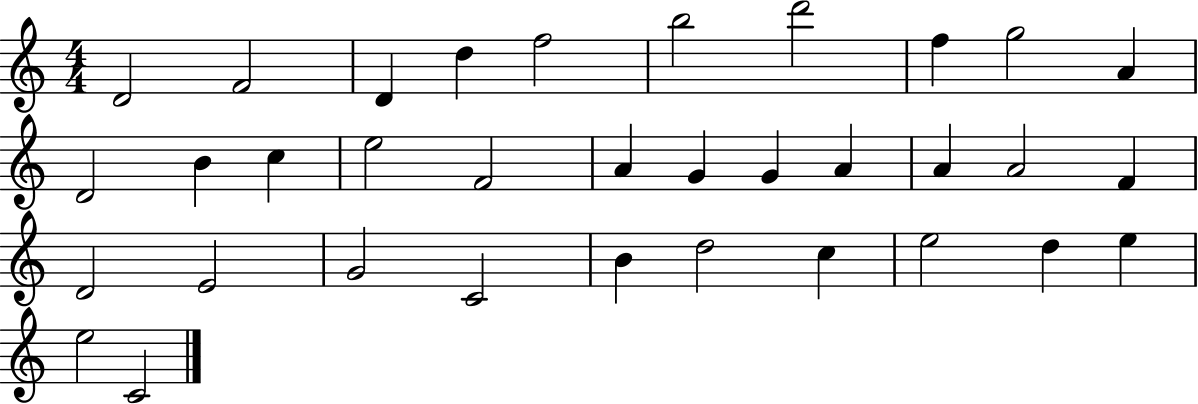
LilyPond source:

{
  \clef treble
  \numericTimeSignature
  \time 4/4
  \key c \major
  d'2 f'2 | d'4 d''4 f''2 | b''2 d'''2 | f''4 g''2 a'4 | \break d'2 b'4 c''4 | e''2 f'2 | a'4 g'4 g'4 a'4 | a'4 a'2 f'4 | \break d'2 e'2 | g'2 c'2 | b'4 d''2 c''4 | e''2 d''4 e''4 | \break e''2 c'2 | \bar "|."
}